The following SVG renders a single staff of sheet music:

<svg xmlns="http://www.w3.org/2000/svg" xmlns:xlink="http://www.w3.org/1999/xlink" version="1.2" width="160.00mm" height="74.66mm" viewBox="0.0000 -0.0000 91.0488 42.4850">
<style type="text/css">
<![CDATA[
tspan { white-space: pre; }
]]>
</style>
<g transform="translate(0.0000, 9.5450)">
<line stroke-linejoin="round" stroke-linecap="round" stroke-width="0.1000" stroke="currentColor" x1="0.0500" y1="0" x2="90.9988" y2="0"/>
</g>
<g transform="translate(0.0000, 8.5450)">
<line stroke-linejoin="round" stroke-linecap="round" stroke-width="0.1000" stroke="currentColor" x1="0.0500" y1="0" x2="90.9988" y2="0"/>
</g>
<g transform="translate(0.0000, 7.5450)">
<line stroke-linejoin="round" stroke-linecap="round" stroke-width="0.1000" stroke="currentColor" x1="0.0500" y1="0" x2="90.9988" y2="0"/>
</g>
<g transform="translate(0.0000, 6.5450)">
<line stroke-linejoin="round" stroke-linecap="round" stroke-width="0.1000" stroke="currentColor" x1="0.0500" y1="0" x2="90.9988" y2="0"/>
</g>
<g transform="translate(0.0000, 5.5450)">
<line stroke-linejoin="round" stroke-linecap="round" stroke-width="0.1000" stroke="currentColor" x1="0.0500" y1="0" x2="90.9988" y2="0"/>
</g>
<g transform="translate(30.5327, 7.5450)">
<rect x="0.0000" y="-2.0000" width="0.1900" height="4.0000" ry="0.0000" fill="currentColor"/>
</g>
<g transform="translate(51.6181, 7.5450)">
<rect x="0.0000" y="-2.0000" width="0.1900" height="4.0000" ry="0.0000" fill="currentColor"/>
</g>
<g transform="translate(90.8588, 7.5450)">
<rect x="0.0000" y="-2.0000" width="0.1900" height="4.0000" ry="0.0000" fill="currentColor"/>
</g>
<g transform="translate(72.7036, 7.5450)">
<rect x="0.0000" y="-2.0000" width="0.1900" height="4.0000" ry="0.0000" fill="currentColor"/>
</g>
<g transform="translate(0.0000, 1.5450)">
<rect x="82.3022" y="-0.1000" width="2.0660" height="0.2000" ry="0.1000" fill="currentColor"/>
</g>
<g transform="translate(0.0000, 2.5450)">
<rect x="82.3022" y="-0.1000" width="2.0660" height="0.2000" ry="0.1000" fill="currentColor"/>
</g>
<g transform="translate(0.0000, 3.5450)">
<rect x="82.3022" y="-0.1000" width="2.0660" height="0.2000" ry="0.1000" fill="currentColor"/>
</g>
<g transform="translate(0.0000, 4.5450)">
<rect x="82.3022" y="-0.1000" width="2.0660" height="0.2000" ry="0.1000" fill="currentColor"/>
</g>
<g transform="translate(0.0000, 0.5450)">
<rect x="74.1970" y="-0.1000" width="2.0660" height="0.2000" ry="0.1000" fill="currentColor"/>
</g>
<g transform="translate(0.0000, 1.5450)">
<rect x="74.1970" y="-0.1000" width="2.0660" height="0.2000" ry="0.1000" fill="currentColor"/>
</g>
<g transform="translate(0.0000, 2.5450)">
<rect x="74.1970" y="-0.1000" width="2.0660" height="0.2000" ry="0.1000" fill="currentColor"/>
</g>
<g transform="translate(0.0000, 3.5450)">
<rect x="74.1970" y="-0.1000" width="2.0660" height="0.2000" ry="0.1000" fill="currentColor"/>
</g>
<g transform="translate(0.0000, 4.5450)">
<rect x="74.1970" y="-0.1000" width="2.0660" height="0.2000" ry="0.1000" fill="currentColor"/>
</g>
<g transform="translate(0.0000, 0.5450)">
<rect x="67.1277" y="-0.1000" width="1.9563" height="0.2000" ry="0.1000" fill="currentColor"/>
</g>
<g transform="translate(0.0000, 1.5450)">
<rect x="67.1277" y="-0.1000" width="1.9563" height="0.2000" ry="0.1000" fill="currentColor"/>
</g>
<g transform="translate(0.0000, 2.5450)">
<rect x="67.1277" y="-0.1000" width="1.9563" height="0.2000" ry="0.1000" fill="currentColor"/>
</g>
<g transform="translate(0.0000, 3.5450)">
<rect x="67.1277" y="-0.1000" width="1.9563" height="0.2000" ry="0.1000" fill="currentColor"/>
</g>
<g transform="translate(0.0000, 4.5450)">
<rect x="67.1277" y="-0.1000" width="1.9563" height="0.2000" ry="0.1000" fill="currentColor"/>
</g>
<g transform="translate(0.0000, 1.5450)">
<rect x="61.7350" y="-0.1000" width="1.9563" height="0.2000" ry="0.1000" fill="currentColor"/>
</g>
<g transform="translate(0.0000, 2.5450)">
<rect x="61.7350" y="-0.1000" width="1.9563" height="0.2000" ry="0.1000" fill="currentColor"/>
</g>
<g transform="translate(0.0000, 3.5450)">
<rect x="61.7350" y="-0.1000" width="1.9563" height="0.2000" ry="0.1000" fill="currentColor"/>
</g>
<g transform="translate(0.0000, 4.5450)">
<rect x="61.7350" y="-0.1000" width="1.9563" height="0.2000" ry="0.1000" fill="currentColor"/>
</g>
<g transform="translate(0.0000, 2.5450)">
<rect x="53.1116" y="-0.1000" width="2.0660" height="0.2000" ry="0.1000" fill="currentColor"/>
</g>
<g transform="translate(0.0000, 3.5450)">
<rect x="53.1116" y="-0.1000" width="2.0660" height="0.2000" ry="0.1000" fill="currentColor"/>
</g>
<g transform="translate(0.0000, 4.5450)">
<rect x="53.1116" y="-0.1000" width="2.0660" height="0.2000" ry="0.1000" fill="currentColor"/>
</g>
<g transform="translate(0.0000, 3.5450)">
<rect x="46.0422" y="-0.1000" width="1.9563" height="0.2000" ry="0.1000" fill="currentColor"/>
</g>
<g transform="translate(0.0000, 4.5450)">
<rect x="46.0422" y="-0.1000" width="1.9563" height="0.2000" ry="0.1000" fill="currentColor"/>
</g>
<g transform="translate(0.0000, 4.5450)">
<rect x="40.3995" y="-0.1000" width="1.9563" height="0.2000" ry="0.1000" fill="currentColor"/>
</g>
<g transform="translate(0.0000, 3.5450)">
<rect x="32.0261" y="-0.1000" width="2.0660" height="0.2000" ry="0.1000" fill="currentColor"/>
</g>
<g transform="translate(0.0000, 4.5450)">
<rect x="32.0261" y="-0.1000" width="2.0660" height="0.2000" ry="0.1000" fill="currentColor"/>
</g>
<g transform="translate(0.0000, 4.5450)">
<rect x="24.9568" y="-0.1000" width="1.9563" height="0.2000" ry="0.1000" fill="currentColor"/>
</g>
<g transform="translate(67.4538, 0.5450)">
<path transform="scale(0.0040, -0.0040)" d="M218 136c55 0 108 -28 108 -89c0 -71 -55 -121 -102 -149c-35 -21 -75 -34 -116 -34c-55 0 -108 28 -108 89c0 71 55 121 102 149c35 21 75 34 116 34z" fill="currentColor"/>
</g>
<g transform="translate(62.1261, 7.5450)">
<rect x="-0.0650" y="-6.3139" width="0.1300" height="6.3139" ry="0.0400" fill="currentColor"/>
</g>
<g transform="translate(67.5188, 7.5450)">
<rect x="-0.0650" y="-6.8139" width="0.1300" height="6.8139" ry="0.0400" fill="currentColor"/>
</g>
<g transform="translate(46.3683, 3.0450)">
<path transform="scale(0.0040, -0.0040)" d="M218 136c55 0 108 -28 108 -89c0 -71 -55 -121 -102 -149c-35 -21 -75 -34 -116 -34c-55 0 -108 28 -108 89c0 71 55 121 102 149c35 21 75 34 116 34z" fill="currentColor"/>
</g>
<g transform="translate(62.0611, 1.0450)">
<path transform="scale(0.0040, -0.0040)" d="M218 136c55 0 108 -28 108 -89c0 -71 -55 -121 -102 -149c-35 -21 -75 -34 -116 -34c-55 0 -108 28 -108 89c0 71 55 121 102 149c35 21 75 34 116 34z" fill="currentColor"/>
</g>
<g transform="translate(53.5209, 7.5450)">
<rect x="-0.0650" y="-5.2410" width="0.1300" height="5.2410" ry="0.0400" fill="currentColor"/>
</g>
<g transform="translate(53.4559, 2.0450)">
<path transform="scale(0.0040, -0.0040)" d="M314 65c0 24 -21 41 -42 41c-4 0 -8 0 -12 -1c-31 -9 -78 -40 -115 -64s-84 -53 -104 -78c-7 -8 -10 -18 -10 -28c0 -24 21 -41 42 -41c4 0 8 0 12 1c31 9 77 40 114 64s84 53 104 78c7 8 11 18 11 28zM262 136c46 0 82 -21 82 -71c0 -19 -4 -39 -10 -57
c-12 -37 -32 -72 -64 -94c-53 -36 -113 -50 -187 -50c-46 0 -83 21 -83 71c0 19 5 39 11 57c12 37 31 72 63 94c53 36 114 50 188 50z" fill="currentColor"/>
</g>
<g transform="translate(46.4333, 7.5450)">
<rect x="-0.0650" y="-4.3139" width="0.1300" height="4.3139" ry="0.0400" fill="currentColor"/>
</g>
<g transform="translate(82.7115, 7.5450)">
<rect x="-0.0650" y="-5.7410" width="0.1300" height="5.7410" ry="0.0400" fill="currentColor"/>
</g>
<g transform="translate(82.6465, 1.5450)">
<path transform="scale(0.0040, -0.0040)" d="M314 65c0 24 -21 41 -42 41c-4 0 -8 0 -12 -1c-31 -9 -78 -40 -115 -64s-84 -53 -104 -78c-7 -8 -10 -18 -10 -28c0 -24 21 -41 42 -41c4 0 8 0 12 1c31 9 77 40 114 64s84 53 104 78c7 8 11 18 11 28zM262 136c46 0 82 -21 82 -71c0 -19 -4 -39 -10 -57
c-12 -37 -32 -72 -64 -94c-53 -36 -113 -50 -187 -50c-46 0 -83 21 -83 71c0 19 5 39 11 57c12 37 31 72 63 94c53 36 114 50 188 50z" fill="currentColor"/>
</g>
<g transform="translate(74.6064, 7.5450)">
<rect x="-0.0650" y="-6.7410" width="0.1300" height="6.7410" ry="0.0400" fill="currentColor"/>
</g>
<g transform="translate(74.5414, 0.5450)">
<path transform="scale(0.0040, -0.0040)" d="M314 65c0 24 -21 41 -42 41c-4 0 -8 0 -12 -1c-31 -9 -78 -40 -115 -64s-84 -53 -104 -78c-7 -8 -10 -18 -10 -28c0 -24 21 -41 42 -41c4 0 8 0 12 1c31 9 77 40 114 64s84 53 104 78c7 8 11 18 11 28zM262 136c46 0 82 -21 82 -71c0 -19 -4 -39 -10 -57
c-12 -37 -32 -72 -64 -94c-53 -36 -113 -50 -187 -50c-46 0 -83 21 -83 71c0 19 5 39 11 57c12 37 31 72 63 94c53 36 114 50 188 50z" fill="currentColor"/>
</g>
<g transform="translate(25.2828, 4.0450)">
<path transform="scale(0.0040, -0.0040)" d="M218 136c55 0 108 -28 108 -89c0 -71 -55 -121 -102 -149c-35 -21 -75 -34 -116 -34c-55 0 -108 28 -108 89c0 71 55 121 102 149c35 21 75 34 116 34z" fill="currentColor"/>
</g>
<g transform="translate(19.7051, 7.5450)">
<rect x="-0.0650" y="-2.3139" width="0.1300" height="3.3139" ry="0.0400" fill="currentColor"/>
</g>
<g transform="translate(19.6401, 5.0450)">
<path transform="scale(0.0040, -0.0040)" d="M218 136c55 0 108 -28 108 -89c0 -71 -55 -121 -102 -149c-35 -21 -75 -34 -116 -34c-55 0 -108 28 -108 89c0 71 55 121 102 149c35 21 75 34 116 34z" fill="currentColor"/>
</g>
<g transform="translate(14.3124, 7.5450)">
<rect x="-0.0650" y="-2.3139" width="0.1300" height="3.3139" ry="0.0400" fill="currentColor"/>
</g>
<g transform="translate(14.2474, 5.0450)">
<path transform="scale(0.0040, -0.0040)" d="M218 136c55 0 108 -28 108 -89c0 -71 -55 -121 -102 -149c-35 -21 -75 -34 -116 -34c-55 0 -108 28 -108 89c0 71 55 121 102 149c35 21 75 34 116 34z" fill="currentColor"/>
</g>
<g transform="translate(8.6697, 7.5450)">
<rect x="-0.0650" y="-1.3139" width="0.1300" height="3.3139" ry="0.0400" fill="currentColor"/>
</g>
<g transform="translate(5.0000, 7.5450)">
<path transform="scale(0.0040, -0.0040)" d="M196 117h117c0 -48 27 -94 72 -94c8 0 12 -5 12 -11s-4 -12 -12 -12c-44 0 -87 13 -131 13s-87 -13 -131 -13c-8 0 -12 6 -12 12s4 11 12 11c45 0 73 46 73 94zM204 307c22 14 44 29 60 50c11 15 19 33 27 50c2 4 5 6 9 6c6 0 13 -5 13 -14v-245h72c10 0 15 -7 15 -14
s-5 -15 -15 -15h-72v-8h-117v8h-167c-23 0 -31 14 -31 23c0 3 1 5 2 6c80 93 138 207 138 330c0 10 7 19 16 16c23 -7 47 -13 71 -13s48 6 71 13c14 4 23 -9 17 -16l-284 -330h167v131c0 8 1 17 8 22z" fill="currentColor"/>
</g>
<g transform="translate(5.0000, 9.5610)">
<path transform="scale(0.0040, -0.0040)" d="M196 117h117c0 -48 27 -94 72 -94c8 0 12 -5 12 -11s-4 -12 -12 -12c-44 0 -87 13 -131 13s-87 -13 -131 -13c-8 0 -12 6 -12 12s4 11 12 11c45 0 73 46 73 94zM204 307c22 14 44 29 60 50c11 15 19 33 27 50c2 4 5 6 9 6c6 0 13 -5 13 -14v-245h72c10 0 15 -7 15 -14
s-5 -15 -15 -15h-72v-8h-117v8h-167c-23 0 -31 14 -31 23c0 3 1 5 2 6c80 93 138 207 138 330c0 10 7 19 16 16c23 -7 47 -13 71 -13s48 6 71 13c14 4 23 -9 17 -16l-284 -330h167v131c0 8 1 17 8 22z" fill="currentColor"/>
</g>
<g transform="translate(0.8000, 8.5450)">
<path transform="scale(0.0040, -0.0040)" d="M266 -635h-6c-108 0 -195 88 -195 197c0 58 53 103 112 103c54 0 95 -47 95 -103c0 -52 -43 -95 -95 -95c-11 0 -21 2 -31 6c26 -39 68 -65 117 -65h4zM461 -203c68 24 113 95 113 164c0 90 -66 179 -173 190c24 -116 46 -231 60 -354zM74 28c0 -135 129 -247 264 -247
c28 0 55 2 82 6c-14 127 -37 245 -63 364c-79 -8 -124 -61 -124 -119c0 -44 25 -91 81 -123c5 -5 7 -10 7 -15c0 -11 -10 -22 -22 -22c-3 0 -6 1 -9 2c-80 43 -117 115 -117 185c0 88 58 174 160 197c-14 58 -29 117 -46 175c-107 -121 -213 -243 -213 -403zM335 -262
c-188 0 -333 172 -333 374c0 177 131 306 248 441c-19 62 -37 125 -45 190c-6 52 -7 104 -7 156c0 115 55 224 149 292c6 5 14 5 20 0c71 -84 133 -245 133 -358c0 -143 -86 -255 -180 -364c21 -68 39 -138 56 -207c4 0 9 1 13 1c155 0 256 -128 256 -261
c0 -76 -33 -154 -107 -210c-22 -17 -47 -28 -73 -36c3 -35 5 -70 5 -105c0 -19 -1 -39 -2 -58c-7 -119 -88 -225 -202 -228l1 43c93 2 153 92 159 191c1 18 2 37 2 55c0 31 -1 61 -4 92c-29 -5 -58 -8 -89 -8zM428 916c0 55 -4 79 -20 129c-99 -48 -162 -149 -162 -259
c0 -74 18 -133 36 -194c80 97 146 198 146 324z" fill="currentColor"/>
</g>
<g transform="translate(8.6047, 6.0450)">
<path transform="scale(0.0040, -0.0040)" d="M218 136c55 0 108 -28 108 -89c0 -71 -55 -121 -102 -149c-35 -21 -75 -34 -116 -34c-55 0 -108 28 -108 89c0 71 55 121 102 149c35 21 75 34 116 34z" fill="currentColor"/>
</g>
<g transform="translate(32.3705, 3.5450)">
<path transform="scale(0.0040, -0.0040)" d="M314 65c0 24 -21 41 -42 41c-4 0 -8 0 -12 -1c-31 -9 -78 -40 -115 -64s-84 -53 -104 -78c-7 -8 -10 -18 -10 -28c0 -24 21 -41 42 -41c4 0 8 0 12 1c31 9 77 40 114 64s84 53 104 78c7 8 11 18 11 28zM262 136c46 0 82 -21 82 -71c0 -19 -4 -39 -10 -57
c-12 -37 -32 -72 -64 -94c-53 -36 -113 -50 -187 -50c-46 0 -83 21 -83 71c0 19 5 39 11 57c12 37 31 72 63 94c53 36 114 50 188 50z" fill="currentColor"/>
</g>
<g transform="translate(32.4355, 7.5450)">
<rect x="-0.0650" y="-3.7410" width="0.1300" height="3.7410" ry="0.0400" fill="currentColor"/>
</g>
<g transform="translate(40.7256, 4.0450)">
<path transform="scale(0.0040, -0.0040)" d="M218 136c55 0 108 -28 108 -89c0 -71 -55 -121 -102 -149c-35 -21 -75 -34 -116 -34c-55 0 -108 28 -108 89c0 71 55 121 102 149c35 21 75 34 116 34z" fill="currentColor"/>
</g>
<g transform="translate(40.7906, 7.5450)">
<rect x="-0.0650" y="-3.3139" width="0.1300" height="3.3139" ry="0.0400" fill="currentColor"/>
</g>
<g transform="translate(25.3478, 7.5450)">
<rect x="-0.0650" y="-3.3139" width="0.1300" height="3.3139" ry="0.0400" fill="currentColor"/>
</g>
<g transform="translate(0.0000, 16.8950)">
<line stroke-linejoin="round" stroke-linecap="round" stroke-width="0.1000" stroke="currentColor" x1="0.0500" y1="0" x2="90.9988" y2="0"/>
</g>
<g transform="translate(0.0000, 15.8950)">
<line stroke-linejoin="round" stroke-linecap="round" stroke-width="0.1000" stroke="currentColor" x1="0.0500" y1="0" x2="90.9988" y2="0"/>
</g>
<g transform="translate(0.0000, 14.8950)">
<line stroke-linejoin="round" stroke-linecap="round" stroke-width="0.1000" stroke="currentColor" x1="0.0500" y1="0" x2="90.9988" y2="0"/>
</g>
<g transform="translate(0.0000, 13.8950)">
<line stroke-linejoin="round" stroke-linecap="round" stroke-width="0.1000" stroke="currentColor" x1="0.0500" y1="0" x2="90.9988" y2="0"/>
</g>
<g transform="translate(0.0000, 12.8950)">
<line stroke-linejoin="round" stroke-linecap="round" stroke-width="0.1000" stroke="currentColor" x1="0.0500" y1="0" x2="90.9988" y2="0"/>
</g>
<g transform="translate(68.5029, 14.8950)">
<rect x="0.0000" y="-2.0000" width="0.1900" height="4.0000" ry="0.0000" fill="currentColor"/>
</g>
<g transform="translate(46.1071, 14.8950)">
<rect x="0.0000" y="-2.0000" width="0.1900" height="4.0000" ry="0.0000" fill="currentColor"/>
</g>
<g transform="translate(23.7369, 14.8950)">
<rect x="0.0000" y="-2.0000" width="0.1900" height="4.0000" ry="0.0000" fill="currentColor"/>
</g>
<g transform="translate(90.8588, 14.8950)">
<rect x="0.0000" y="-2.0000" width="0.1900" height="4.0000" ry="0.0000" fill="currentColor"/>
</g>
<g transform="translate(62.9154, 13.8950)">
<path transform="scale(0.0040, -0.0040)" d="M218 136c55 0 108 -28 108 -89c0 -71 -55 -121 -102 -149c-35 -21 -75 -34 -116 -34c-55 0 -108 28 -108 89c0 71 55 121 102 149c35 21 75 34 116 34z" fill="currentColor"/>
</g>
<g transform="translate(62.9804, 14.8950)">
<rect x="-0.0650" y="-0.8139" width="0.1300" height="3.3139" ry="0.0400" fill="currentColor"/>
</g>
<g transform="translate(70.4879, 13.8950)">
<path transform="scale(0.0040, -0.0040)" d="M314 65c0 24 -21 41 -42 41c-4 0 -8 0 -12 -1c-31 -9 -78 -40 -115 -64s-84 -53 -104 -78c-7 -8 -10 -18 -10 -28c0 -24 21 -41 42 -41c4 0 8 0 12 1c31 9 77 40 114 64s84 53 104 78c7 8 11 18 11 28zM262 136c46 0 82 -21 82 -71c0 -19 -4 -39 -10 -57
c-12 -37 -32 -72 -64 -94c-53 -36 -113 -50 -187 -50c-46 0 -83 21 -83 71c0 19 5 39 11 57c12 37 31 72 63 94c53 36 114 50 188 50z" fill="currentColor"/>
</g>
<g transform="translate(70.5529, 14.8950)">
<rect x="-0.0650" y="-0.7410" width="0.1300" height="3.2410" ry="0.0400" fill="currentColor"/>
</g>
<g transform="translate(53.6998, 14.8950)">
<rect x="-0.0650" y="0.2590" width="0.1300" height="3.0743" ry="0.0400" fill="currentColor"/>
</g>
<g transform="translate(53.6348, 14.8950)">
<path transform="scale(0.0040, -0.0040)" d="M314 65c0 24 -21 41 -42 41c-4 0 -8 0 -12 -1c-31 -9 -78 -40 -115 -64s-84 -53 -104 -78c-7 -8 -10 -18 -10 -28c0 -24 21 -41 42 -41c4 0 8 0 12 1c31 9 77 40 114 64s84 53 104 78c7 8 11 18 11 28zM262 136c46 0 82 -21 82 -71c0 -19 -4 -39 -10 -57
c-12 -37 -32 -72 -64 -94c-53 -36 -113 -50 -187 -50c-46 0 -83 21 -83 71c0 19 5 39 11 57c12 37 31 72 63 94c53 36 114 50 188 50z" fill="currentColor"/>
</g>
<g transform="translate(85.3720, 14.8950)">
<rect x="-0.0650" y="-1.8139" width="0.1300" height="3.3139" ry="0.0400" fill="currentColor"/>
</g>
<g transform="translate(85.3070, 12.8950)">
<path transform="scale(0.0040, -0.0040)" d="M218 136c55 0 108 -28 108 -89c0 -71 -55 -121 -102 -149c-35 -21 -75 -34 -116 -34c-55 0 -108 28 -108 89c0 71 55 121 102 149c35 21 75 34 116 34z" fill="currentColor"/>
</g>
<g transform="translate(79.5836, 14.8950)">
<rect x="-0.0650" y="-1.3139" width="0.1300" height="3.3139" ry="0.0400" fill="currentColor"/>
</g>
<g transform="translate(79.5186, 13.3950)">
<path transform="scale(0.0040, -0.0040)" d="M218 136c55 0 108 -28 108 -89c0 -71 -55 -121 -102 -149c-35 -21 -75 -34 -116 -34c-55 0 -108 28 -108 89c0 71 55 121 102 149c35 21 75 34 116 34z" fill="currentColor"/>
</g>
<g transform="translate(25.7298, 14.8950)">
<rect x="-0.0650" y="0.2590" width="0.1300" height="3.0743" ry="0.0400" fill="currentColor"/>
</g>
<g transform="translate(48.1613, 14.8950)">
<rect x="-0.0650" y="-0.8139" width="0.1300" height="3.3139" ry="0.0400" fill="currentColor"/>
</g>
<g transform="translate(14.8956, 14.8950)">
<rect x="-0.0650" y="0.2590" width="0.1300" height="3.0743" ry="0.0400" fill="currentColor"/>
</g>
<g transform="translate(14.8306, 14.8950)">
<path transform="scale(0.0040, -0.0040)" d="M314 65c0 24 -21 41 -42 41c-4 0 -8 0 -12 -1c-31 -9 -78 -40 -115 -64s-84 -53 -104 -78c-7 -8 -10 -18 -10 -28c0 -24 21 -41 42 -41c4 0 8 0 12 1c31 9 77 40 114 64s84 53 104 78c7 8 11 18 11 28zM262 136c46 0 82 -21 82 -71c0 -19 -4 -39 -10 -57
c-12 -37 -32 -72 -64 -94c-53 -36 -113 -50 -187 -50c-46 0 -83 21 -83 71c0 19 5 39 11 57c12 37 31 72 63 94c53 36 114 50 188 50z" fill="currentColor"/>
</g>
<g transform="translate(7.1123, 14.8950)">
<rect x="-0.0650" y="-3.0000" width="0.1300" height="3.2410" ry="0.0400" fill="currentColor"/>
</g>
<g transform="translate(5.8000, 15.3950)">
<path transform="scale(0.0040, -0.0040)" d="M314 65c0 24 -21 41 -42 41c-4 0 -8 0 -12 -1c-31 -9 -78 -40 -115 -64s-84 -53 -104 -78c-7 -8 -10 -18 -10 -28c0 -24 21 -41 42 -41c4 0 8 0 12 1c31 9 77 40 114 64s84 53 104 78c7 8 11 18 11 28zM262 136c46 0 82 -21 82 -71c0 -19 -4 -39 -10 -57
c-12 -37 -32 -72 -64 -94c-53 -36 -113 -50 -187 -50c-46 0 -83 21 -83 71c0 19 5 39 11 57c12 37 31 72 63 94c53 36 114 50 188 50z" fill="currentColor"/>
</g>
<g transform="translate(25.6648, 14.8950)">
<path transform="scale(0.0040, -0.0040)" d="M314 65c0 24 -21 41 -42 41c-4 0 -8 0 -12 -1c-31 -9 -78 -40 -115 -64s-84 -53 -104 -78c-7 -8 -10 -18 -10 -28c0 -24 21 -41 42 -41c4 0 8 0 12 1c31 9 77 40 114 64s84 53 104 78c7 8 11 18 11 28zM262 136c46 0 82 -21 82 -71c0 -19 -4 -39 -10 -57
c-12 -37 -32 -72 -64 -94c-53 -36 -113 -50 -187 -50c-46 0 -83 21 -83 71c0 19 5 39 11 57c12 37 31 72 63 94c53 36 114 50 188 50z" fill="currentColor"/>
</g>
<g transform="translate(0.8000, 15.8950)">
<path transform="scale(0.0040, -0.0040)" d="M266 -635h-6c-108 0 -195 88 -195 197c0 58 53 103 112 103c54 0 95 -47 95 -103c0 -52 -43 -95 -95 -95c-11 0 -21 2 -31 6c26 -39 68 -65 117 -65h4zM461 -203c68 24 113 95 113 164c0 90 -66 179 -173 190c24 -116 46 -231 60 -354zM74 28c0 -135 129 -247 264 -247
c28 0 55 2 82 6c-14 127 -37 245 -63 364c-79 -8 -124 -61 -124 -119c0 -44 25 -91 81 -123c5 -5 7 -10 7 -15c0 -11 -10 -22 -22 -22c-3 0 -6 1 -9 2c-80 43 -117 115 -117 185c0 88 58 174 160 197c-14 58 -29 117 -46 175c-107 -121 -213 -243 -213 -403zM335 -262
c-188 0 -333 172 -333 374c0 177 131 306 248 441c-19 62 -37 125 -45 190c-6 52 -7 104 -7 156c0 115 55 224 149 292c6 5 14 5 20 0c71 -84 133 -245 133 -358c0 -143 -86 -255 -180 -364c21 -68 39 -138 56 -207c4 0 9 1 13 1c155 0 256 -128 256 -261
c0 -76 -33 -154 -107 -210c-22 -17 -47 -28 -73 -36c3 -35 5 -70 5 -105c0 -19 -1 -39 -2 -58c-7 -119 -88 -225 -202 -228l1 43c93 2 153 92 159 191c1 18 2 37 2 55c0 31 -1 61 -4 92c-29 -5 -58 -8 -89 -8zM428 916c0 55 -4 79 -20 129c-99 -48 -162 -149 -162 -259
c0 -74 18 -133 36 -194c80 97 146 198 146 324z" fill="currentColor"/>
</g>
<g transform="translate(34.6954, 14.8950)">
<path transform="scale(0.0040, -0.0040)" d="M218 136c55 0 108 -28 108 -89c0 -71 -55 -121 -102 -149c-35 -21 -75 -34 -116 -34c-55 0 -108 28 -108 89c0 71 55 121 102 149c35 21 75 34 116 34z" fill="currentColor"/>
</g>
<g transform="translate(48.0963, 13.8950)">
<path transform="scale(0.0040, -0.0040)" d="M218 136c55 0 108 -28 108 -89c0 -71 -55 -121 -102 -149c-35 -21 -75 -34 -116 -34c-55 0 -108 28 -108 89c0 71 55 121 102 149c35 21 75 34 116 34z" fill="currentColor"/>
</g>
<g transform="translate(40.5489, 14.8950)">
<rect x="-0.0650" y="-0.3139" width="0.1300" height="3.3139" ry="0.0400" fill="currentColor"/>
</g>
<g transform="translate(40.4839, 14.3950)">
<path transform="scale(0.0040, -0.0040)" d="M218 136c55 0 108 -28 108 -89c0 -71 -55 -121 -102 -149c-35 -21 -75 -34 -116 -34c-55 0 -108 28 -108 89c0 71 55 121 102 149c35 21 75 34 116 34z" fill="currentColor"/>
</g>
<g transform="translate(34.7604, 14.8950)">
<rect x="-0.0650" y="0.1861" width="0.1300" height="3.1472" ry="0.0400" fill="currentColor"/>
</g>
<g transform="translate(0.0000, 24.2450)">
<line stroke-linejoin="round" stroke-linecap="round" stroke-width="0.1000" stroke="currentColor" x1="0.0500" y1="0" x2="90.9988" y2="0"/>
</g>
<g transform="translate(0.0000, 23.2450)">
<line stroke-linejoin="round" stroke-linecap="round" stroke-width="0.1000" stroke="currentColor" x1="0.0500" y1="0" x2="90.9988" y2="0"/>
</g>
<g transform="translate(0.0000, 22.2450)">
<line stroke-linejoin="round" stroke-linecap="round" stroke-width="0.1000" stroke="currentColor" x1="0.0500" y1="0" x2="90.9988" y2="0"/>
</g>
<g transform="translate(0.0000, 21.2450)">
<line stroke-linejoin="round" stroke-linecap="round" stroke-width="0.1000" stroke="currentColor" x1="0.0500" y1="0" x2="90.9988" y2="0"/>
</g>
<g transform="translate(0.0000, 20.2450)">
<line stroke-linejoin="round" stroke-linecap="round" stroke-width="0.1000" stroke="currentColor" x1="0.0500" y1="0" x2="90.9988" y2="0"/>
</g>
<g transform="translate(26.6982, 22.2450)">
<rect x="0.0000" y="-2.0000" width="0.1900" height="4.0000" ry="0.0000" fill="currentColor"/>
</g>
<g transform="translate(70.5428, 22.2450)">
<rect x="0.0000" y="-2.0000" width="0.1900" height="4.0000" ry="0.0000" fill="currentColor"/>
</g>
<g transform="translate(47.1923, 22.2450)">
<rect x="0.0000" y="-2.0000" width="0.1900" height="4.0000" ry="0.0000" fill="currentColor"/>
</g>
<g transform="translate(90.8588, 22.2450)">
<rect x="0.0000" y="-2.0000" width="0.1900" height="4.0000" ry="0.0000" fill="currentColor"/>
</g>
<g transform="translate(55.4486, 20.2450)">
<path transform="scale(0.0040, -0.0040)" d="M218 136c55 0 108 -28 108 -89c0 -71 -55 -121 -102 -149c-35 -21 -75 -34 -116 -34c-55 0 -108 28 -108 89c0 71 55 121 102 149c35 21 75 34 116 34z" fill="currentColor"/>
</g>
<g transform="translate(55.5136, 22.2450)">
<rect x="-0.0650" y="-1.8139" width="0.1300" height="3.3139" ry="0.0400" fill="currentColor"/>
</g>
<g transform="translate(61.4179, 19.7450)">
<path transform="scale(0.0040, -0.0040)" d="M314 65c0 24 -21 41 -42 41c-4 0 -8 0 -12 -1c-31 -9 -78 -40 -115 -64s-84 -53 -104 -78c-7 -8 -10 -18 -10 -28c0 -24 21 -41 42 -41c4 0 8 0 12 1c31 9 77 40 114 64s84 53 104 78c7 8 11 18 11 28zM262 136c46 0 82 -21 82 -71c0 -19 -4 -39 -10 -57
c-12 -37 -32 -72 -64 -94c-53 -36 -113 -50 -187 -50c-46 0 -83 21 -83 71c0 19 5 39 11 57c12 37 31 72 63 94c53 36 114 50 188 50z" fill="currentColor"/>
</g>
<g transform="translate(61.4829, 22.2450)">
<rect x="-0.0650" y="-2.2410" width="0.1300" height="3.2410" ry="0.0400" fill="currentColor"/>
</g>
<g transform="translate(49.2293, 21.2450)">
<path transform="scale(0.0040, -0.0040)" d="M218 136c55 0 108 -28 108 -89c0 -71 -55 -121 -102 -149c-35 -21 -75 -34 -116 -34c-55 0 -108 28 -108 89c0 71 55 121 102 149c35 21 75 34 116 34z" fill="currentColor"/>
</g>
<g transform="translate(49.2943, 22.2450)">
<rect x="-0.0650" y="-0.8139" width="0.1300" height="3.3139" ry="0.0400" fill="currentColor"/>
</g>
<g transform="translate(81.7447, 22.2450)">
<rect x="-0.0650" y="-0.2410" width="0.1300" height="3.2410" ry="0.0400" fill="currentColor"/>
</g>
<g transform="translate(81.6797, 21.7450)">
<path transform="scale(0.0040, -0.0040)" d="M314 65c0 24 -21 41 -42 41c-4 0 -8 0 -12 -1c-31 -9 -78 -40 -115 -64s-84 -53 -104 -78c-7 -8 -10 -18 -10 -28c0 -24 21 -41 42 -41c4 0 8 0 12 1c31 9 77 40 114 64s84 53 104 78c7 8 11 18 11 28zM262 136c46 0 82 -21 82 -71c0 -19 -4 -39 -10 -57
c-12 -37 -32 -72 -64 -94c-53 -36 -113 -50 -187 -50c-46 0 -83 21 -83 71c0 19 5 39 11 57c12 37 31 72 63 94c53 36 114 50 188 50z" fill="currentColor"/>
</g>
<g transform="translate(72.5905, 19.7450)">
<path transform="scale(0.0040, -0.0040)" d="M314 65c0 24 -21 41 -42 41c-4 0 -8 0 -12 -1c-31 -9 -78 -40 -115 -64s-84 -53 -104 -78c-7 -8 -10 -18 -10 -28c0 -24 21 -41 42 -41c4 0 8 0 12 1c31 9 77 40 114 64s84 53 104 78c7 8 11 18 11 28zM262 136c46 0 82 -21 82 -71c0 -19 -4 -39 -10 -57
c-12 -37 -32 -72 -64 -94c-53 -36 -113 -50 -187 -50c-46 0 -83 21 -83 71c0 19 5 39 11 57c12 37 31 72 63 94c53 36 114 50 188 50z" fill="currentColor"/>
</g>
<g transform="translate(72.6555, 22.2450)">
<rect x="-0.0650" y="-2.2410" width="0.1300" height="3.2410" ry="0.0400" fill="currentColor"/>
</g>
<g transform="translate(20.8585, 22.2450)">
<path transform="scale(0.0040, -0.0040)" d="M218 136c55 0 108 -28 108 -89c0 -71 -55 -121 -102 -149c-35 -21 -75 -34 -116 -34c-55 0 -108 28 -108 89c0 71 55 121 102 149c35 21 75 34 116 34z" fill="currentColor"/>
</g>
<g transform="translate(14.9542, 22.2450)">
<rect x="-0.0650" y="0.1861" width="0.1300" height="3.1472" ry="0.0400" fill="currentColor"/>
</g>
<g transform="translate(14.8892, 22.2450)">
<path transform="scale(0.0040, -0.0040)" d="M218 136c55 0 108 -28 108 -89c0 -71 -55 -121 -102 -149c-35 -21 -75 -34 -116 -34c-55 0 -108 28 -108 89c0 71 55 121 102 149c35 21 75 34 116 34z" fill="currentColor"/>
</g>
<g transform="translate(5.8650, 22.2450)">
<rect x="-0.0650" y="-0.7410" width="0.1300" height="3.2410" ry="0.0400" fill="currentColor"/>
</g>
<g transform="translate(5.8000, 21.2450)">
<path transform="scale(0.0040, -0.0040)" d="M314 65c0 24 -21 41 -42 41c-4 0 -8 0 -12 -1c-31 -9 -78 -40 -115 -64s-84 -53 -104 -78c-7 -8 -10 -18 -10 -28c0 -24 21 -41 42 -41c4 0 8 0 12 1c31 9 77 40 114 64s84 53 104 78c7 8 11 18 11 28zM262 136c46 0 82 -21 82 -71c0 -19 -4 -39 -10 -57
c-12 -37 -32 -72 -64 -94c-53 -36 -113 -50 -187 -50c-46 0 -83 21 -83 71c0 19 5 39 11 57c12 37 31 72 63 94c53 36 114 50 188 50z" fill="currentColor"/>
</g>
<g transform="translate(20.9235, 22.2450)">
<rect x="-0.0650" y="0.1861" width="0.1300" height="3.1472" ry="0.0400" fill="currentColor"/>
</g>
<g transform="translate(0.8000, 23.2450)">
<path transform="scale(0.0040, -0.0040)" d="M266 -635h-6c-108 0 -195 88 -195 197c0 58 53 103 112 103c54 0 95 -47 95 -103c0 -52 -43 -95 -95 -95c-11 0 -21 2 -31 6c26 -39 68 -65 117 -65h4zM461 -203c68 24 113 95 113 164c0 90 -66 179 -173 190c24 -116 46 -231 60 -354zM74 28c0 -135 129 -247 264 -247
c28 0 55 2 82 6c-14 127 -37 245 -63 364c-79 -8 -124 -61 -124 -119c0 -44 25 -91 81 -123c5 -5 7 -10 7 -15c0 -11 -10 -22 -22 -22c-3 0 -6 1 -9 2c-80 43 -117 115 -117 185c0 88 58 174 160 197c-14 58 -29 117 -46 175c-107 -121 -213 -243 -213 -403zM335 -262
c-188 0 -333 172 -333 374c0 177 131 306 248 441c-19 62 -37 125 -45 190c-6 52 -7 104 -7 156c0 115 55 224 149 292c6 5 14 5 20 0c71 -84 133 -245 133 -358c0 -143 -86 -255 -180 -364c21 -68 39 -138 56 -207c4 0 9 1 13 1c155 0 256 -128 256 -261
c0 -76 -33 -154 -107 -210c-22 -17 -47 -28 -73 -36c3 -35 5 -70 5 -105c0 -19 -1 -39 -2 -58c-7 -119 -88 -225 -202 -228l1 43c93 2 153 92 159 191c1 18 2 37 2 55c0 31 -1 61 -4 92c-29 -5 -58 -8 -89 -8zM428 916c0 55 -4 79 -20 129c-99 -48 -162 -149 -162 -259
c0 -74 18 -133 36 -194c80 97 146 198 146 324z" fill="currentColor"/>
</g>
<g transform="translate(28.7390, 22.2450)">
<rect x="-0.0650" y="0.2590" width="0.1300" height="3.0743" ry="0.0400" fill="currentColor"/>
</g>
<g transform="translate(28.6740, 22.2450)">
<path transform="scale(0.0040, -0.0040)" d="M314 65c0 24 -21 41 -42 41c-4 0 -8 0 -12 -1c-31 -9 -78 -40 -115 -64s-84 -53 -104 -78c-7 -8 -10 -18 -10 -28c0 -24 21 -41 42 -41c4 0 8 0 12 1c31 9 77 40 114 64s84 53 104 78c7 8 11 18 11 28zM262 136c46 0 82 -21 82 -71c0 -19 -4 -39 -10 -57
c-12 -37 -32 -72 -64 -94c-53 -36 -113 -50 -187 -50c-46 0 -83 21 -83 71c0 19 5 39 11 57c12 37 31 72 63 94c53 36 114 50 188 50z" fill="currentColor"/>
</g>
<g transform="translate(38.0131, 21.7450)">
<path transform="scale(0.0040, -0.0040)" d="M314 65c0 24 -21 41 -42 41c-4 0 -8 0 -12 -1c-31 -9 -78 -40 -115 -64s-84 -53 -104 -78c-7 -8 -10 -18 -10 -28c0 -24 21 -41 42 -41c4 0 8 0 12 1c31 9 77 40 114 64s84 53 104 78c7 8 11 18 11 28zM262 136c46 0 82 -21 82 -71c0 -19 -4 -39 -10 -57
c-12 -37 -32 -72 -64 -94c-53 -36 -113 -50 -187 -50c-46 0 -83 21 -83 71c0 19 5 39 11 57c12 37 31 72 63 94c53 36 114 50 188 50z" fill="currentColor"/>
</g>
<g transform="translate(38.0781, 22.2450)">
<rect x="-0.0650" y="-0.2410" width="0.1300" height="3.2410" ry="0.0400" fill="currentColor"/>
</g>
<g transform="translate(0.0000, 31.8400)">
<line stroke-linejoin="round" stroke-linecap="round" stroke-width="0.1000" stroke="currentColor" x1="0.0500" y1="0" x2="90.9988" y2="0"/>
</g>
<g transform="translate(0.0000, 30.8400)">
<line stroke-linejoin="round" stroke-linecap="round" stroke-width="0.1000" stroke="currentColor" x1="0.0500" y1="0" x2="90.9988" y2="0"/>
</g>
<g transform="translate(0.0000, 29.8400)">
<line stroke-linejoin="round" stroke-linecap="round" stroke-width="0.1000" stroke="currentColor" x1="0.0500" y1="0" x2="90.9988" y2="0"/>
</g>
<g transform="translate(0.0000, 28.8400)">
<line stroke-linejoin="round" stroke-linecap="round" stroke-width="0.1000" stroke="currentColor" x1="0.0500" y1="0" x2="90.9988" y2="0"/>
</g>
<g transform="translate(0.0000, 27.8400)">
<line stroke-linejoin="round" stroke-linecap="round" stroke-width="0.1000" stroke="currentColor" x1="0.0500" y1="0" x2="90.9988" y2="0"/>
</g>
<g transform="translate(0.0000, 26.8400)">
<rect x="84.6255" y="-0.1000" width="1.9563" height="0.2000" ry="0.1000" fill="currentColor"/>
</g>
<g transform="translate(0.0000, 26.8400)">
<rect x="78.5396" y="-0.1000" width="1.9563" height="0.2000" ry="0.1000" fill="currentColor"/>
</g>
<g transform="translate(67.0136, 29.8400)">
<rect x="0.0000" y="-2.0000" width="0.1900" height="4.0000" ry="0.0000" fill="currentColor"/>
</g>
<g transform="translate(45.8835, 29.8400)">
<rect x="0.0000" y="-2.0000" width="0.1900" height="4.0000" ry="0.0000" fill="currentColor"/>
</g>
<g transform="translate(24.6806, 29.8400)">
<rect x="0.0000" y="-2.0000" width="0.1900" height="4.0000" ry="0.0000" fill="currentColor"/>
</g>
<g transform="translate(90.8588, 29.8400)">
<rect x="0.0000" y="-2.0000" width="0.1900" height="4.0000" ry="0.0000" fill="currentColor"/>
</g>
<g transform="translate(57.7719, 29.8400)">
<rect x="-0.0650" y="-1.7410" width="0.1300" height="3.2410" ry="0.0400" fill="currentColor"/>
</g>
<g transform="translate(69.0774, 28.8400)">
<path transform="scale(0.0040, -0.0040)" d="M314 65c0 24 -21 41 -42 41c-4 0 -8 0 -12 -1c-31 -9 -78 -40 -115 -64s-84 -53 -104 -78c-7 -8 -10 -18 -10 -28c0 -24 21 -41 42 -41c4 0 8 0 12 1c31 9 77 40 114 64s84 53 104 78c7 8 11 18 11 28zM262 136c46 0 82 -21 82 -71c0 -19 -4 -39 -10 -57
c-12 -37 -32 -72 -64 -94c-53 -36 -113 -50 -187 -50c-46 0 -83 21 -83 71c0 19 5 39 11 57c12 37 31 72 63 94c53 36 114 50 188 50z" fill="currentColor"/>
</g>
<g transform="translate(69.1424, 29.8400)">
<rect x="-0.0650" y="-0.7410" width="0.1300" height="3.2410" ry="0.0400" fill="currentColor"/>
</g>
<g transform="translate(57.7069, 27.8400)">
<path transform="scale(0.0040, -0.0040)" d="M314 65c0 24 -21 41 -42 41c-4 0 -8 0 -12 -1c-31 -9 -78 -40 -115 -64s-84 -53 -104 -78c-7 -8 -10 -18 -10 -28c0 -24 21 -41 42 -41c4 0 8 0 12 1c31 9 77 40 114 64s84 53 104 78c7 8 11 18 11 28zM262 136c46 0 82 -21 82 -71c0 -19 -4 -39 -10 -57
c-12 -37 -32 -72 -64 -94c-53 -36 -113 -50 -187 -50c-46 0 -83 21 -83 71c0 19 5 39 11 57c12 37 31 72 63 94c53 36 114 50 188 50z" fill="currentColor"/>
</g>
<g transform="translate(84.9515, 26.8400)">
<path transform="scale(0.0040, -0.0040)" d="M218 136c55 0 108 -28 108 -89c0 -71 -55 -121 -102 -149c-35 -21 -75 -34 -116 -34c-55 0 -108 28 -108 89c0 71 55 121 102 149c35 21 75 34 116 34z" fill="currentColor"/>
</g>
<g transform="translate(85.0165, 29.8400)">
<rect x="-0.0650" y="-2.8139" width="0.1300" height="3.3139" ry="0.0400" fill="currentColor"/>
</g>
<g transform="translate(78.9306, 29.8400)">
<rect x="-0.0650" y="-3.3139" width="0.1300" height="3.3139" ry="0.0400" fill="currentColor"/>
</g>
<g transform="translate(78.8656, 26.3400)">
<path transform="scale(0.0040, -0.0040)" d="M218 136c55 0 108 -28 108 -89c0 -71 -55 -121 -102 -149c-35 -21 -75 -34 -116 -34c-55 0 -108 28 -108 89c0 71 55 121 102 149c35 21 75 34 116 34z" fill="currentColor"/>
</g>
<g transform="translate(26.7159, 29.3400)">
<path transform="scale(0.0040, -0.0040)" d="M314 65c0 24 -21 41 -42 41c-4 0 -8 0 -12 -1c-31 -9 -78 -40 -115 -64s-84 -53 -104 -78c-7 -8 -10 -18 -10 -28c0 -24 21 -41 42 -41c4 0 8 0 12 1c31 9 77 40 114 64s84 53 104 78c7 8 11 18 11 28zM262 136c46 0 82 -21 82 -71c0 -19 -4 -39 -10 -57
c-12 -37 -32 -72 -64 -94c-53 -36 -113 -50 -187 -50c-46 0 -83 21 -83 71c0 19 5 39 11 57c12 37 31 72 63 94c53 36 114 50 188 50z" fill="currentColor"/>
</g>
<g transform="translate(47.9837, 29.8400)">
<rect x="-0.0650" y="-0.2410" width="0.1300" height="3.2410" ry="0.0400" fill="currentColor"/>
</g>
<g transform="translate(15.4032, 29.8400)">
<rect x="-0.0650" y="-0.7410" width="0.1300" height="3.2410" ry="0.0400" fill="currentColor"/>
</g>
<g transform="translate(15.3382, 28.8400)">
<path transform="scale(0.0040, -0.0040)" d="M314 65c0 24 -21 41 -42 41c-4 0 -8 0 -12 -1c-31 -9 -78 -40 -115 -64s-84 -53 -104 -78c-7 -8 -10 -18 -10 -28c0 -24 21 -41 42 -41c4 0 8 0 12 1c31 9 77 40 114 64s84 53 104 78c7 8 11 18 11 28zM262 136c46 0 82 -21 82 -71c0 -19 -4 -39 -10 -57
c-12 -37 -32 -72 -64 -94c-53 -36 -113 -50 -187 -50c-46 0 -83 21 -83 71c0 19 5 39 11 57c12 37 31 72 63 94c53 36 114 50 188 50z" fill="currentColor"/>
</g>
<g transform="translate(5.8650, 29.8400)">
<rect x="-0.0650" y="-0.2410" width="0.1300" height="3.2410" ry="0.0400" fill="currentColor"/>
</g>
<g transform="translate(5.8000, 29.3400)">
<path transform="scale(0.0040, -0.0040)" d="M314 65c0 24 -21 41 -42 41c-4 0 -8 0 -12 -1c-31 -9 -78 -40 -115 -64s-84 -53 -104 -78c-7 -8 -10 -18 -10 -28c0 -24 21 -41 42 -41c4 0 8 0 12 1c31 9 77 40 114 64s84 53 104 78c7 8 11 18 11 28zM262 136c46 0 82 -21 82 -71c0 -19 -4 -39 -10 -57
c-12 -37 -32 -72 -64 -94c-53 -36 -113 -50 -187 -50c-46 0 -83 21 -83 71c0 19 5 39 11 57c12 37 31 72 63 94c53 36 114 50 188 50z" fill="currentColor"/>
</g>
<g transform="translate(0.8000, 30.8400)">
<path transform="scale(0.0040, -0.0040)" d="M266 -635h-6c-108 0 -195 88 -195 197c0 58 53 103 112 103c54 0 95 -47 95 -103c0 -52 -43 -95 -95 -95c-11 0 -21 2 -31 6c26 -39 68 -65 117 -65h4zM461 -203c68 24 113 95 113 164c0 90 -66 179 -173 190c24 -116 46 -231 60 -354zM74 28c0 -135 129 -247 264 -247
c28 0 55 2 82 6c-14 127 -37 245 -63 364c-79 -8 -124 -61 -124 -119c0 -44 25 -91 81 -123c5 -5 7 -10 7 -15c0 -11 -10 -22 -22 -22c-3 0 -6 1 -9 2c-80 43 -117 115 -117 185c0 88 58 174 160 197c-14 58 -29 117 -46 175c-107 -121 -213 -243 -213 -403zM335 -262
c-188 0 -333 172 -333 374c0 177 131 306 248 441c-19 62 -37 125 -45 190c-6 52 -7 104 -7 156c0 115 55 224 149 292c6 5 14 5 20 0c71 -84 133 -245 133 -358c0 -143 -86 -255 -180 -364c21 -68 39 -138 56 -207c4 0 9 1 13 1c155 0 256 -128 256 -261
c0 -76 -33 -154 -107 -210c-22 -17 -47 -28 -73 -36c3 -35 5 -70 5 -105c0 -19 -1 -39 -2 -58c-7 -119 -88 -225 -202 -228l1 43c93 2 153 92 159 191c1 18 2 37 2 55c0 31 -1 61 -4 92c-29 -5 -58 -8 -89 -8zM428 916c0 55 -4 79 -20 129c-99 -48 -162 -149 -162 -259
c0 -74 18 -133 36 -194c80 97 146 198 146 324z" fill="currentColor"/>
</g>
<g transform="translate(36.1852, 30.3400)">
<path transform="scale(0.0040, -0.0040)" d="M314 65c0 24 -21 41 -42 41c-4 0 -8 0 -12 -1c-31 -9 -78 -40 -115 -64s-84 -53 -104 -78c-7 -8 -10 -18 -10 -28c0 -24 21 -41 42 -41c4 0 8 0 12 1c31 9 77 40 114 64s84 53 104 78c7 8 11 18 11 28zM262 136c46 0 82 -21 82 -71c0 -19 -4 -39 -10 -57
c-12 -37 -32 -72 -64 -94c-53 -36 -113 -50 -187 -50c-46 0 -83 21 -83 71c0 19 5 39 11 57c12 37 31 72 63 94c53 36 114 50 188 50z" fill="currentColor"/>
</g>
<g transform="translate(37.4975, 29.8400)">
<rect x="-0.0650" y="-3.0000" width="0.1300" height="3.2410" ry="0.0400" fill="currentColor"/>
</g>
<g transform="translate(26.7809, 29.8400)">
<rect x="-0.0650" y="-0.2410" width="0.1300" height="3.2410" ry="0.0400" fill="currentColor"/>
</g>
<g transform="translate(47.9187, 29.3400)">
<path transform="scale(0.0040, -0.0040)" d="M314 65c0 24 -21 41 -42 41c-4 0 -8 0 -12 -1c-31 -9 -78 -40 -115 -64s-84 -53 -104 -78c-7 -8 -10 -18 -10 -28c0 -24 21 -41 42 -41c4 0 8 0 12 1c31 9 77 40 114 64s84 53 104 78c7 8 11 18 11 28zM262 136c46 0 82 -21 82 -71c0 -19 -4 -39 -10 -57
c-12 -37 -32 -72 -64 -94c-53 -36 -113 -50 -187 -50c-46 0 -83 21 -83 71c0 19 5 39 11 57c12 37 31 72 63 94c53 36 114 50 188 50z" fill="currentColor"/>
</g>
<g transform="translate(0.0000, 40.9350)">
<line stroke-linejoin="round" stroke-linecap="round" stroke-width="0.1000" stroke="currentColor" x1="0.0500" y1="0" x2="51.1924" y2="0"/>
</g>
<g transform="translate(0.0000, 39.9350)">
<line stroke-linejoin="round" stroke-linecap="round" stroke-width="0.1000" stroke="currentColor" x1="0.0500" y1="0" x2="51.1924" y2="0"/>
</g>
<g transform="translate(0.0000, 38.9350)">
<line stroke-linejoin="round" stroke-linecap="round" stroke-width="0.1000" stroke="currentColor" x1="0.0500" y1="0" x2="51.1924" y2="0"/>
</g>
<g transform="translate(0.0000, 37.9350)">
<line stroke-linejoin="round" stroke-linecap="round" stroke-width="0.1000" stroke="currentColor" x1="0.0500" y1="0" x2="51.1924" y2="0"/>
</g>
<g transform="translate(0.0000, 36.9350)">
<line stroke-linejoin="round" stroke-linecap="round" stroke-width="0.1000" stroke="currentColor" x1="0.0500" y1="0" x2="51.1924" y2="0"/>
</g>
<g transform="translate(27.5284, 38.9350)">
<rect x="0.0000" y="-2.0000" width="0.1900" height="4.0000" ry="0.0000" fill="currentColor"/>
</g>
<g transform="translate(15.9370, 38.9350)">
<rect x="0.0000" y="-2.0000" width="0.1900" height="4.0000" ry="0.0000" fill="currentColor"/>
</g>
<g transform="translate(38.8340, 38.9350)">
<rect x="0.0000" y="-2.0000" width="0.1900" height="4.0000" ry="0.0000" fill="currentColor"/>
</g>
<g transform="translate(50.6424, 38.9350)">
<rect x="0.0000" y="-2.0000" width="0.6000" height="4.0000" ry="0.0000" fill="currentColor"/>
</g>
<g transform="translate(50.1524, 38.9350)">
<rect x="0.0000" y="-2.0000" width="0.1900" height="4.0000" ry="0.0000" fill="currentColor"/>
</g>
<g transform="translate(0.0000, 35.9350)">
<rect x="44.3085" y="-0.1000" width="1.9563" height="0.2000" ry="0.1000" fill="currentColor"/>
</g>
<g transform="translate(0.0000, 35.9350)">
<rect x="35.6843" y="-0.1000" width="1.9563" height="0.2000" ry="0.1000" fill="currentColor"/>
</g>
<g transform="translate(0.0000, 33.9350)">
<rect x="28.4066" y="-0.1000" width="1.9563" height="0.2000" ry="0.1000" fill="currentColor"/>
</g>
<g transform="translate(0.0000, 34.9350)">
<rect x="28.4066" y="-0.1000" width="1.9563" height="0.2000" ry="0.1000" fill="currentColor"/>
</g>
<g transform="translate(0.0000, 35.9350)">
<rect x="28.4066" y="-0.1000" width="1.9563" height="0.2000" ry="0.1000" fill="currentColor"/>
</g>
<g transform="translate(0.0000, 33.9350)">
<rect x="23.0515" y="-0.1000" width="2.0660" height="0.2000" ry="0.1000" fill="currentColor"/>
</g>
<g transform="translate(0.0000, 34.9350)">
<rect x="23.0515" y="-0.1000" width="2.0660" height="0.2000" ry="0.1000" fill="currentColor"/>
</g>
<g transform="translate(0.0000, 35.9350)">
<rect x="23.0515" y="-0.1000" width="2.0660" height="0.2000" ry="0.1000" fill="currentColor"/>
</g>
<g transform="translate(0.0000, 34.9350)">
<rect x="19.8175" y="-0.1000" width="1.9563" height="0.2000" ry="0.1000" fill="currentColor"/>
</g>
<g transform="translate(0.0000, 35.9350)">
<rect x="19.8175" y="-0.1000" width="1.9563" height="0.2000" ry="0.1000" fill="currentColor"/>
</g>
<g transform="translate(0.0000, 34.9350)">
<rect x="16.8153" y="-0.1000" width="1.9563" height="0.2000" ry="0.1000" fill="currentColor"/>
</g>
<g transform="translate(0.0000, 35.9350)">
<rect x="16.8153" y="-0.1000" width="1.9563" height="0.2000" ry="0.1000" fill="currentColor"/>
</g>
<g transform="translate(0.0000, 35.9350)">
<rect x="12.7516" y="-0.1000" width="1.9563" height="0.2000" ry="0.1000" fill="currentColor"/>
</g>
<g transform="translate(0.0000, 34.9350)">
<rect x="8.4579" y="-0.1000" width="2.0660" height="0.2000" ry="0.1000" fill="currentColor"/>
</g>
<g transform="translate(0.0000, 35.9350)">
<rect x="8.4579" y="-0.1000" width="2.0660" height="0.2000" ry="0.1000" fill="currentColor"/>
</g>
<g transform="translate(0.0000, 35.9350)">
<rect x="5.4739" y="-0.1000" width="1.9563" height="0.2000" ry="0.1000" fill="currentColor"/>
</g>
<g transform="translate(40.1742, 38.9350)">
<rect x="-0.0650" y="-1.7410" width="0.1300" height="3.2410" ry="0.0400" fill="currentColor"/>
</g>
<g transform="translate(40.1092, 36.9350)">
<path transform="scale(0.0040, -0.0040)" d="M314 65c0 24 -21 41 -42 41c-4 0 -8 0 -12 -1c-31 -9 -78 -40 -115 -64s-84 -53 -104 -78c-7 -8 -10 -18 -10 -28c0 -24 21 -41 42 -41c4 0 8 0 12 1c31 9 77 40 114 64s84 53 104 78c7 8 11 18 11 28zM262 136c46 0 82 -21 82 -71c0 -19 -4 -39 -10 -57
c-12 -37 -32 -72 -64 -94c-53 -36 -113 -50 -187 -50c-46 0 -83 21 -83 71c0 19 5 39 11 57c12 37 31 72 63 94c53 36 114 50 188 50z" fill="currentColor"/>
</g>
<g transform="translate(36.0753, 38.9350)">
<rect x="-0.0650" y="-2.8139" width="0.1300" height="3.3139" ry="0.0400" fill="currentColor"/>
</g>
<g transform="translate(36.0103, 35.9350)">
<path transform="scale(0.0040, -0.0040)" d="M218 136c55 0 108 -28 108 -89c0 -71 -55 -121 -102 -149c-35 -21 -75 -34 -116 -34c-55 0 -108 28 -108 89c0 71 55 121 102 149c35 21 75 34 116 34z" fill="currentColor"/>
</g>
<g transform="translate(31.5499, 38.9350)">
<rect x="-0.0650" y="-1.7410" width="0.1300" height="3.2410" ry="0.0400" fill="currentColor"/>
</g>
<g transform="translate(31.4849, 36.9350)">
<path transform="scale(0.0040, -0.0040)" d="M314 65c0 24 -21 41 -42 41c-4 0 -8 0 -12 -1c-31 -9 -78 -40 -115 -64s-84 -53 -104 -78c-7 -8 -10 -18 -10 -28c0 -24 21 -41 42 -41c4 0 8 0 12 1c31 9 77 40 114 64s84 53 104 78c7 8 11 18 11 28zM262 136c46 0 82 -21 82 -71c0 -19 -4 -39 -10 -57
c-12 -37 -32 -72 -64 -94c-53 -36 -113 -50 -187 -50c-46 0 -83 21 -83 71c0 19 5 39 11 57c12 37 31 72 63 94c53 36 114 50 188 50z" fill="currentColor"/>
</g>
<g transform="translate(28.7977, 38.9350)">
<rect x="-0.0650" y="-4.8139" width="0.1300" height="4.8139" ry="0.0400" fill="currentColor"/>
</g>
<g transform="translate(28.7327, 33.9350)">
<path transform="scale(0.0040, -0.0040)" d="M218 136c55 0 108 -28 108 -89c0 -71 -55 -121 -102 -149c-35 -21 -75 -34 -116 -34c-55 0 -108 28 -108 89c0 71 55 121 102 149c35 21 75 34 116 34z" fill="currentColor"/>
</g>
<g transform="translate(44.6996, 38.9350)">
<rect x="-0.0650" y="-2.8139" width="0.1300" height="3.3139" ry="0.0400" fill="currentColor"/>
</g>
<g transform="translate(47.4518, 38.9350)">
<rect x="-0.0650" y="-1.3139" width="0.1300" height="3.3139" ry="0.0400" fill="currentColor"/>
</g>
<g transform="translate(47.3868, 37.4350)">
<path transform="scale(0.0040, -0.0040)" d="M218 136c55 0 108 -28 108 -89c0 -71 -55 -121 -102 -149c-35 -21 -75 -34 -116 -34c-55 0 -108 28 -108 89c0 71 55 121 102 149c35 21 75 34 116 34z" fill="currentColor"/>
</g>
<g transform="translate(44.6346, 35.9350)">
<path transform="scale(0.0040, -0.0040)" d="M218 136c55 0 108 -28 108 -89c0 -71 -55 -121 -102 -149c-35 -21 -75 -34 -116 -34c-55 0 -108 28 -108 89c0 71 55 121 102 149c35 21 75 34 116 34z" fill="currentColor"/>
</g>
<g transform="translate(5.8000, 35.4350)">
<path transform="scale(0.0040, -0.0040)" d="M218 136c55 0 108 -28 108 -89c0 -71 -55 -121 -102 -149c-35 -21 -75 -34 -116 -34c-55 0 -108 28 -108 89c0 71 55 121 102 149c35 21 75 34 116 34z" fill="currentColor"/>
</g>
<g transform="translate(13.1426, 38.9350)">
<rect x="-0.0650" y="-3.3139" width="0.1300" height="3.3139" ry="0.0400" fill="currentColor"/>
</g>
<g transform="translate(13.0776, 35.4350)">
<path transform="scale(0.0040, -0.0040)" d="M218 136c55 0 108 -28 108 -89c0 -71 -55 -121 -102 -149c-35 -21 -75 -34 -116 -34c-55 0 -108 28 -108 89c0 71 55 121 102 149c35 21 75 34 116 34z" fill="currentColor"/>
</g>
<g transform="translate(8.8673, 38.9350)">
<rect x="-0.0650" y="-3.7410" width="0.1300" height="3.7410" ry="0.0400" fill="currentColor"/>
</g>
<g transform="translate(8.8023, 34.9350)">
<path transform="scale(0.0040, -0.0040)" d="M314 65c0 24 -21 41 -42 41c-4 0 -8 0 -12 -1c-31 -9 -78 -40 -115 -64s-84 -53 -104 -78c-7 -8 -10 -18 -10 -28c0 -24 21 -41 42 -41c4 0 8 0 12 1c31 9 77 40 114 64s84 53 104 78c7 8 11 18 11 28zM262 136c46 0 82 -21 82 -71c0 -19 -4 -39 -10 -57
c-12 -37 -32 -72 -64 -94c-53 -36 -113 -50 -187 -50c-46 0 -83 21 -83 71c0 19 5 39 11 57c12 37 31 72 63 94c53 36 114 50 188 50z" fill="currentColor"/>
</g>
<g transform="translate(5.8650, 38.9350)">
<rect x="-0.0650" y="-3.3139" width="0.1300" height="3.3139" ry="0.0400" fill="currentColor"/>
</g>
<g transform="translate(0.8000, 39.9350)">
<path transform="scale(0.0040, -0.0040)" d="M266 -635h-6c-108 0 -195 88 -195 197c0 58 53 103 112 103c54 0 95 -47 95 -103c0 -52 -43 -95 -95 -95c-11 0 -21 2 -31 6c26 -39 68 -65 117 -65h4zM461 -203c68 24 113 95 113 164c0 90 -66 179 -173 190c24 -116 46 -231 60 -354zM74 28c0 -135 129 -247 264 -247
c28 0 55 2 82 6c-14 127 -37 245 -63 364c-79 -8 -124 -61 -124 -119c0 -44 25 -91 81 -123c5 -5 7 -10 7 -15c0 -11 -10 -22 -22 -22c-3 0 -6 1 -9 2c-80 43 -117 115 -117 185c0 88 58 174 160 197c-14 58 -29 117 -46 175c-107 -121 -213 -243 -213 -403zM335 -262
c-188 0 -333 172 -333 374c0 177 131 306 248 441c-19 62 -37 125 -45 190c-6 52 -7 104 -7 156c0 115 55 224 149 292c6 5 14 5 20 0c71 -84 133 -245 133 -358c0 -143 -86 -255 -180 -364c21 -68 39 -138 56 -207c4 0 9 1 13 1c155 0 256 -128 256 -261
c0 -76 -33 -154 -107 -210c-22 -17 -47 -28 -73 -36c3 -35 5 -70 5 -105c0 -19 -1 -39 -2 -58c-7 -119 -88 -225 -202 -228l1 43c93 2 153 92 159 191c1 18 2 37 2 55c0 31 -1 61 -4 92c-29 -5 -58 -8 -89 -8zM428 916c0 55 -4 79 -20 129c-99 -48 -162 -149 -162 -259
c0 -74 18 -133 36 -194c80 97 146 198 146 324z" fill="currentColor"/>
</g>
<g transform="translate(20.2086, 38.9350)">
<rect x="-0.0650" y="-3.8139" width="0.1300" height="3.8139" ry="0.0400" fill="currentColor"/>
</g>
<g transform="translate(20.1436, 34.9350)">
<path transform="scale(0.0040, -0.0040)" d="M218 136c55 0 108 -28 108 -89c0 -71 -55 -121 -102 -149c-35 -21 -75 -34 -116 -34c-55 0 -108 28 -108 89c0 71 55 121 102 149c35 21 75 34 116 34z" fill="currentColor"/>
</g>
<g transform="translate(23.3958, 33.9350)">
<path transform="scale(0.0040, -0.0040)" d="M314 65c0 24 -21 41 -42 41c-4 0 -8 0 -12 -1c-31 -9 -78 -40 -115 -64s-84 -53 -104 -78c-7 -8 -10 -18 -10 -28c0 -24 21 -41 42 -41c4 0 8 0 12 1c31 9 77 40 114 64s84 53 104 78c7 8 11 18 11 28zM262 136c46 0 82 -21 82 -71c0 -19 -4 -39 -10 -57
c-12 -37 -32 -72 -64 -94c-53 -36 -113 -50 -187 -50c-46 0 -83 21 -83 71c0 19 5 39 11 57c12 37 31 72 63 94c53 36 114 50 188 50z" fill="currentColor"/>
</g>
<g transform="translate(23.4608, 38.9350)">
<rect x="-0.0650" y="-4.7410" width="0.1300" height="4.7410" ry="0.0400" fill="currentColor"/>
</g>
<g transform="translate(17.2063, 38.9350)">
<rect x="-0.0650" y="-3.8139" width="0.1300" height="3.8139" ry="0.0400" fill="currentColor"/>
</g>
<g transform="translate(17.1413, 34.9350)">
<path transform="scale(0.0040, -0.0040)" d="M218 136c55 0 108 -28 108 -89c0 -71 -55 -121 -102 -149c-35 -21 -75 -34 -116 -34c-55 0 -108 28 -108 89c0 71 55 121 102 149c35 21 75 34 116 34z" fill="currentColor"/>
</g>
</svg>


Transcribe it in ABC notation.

X:1
T:
M:4/4
L:1/8
K:C
e2 g2 g2 b2 | c'4 b2 d'2 | f'4 a'2 b'2 | b'4 g'4 |
A4 B4 | B4 B2 c2 | d2 B4 d2 | d4 e2 f2 |
d4 B2 B2 | B4 c4 | d2 f2 g4 | g4 c4 |
c4 d4 | c4 A4 | c4 f4 | d4 b2 a2 |
b2 c'4 b2 | c'2 c'2 e'4 | e'2 f4 a2 | f4 a2 e2 |]